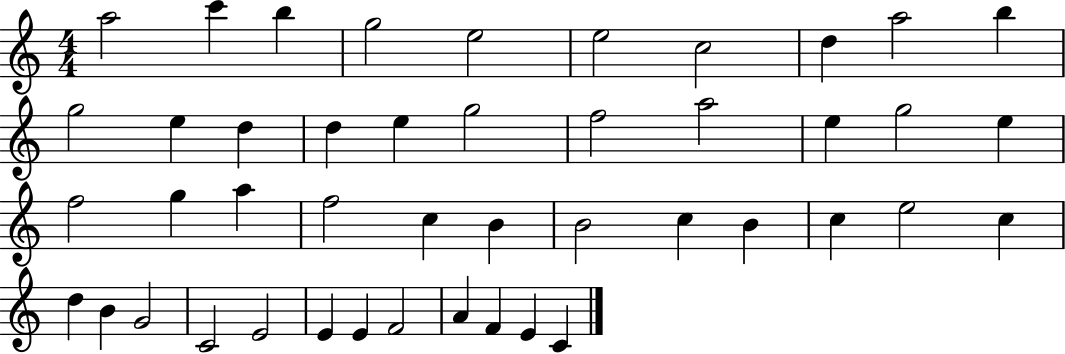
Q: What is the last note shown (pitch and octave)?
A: C4